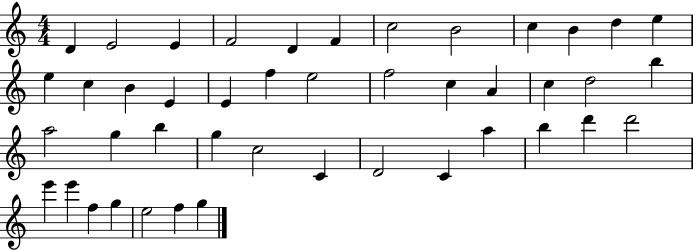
D4/q E4/h E4/q F4/h D4/q F4/q C5/h B4/h C5/q B4/q D5/q E5/q E5/q C5/q B4/q E4/q E4/q F5/q E5/h F5/h C5/q A4/q C5/q D5/h B5/q A5/h G5/q B5/q G5/q C5/h C4/q D4/h C4/q A5/q B5/q D6/q D6/h E6/q E6/q F5/q G5/q E5/h F5/q G5/q